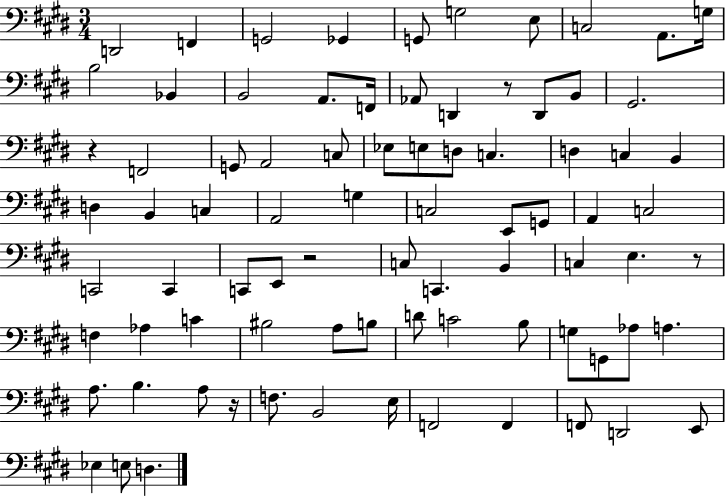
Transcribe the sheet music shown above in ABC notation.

X:1
T:
M:3/4
L:1/8
K:E clef=bass
=D,,4 =F,,2 | =G,,4 _G,,2 | =G,, =G,4 E, | =C,4 A,,3/2 =G,/2 |
B,4 _B,,2 | B,,4 A,,3/2 =F,,/2 | _A,, =D,,2 z =D,, B,, | G,,6 |
z2 =F,,4 | =G,, A,,4 =C, | _E, =E, =D, =C,3 | =D,2 =C,2 B,,2 |
=D,2 B,,2 =C,2 | A,,4 =G,2 | =C,4 E,, =G,, | A,,2 =C,4 |
=C,,4 =C,,2 | =C,, E,, z4 | =C, =C,,3 B,,2 | =C,2 E,3 z |
=F,2 _A,2 =C2 | ^B,4 A, =B, | =D =C4 B, | =G, =G,, _A, =A,3 |
A,3/2 B,3 A, z/2 | =F,3/2 B,,4 E,/2 | =F,,4 =F,,2 | =F,, =D,,4 E,, |
_E,2 =E, =D,3 |]